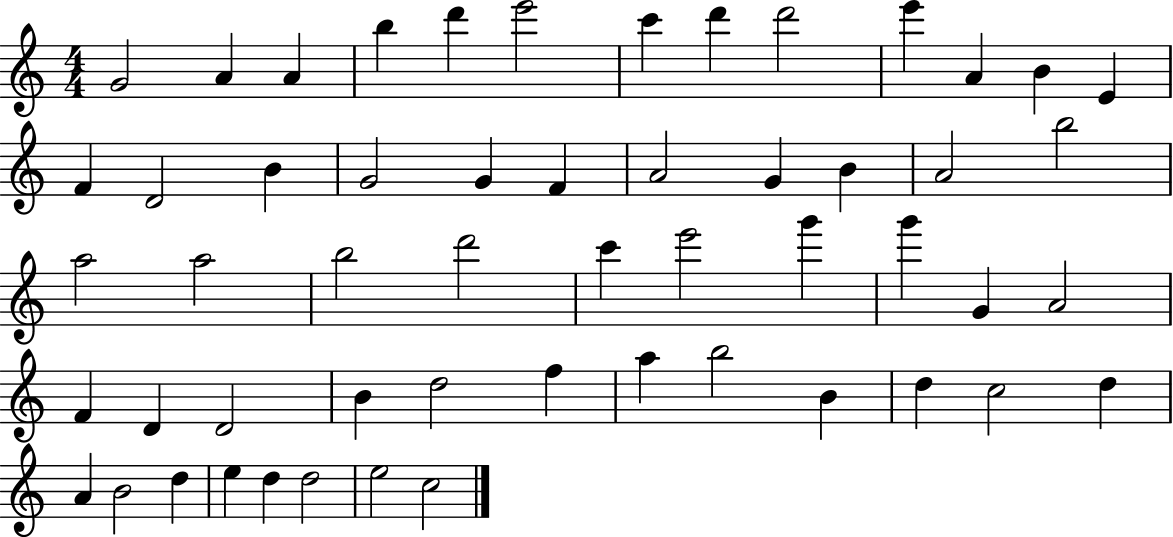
X:1
T:
M:4/4
L:1/8
K:C
G4 A2 A2 | b2 d'2 e'4 | c'2 d'2 d'4 | e'2 A2 B2 E2 |
F2 D4 B2 | G4 G2 F2 | A4 G2 B2 | A4 b4 |
a4 a4 | b4 d'4 | c'2 e'4 g'2 | g'2 G2 A4 |
F2 D2 D4 | B2 d4 f2 | a2 b4 B2 | d2 c4 d2 |
A2 B4 d2 | e2 d2 d4 | e4 c4 |]